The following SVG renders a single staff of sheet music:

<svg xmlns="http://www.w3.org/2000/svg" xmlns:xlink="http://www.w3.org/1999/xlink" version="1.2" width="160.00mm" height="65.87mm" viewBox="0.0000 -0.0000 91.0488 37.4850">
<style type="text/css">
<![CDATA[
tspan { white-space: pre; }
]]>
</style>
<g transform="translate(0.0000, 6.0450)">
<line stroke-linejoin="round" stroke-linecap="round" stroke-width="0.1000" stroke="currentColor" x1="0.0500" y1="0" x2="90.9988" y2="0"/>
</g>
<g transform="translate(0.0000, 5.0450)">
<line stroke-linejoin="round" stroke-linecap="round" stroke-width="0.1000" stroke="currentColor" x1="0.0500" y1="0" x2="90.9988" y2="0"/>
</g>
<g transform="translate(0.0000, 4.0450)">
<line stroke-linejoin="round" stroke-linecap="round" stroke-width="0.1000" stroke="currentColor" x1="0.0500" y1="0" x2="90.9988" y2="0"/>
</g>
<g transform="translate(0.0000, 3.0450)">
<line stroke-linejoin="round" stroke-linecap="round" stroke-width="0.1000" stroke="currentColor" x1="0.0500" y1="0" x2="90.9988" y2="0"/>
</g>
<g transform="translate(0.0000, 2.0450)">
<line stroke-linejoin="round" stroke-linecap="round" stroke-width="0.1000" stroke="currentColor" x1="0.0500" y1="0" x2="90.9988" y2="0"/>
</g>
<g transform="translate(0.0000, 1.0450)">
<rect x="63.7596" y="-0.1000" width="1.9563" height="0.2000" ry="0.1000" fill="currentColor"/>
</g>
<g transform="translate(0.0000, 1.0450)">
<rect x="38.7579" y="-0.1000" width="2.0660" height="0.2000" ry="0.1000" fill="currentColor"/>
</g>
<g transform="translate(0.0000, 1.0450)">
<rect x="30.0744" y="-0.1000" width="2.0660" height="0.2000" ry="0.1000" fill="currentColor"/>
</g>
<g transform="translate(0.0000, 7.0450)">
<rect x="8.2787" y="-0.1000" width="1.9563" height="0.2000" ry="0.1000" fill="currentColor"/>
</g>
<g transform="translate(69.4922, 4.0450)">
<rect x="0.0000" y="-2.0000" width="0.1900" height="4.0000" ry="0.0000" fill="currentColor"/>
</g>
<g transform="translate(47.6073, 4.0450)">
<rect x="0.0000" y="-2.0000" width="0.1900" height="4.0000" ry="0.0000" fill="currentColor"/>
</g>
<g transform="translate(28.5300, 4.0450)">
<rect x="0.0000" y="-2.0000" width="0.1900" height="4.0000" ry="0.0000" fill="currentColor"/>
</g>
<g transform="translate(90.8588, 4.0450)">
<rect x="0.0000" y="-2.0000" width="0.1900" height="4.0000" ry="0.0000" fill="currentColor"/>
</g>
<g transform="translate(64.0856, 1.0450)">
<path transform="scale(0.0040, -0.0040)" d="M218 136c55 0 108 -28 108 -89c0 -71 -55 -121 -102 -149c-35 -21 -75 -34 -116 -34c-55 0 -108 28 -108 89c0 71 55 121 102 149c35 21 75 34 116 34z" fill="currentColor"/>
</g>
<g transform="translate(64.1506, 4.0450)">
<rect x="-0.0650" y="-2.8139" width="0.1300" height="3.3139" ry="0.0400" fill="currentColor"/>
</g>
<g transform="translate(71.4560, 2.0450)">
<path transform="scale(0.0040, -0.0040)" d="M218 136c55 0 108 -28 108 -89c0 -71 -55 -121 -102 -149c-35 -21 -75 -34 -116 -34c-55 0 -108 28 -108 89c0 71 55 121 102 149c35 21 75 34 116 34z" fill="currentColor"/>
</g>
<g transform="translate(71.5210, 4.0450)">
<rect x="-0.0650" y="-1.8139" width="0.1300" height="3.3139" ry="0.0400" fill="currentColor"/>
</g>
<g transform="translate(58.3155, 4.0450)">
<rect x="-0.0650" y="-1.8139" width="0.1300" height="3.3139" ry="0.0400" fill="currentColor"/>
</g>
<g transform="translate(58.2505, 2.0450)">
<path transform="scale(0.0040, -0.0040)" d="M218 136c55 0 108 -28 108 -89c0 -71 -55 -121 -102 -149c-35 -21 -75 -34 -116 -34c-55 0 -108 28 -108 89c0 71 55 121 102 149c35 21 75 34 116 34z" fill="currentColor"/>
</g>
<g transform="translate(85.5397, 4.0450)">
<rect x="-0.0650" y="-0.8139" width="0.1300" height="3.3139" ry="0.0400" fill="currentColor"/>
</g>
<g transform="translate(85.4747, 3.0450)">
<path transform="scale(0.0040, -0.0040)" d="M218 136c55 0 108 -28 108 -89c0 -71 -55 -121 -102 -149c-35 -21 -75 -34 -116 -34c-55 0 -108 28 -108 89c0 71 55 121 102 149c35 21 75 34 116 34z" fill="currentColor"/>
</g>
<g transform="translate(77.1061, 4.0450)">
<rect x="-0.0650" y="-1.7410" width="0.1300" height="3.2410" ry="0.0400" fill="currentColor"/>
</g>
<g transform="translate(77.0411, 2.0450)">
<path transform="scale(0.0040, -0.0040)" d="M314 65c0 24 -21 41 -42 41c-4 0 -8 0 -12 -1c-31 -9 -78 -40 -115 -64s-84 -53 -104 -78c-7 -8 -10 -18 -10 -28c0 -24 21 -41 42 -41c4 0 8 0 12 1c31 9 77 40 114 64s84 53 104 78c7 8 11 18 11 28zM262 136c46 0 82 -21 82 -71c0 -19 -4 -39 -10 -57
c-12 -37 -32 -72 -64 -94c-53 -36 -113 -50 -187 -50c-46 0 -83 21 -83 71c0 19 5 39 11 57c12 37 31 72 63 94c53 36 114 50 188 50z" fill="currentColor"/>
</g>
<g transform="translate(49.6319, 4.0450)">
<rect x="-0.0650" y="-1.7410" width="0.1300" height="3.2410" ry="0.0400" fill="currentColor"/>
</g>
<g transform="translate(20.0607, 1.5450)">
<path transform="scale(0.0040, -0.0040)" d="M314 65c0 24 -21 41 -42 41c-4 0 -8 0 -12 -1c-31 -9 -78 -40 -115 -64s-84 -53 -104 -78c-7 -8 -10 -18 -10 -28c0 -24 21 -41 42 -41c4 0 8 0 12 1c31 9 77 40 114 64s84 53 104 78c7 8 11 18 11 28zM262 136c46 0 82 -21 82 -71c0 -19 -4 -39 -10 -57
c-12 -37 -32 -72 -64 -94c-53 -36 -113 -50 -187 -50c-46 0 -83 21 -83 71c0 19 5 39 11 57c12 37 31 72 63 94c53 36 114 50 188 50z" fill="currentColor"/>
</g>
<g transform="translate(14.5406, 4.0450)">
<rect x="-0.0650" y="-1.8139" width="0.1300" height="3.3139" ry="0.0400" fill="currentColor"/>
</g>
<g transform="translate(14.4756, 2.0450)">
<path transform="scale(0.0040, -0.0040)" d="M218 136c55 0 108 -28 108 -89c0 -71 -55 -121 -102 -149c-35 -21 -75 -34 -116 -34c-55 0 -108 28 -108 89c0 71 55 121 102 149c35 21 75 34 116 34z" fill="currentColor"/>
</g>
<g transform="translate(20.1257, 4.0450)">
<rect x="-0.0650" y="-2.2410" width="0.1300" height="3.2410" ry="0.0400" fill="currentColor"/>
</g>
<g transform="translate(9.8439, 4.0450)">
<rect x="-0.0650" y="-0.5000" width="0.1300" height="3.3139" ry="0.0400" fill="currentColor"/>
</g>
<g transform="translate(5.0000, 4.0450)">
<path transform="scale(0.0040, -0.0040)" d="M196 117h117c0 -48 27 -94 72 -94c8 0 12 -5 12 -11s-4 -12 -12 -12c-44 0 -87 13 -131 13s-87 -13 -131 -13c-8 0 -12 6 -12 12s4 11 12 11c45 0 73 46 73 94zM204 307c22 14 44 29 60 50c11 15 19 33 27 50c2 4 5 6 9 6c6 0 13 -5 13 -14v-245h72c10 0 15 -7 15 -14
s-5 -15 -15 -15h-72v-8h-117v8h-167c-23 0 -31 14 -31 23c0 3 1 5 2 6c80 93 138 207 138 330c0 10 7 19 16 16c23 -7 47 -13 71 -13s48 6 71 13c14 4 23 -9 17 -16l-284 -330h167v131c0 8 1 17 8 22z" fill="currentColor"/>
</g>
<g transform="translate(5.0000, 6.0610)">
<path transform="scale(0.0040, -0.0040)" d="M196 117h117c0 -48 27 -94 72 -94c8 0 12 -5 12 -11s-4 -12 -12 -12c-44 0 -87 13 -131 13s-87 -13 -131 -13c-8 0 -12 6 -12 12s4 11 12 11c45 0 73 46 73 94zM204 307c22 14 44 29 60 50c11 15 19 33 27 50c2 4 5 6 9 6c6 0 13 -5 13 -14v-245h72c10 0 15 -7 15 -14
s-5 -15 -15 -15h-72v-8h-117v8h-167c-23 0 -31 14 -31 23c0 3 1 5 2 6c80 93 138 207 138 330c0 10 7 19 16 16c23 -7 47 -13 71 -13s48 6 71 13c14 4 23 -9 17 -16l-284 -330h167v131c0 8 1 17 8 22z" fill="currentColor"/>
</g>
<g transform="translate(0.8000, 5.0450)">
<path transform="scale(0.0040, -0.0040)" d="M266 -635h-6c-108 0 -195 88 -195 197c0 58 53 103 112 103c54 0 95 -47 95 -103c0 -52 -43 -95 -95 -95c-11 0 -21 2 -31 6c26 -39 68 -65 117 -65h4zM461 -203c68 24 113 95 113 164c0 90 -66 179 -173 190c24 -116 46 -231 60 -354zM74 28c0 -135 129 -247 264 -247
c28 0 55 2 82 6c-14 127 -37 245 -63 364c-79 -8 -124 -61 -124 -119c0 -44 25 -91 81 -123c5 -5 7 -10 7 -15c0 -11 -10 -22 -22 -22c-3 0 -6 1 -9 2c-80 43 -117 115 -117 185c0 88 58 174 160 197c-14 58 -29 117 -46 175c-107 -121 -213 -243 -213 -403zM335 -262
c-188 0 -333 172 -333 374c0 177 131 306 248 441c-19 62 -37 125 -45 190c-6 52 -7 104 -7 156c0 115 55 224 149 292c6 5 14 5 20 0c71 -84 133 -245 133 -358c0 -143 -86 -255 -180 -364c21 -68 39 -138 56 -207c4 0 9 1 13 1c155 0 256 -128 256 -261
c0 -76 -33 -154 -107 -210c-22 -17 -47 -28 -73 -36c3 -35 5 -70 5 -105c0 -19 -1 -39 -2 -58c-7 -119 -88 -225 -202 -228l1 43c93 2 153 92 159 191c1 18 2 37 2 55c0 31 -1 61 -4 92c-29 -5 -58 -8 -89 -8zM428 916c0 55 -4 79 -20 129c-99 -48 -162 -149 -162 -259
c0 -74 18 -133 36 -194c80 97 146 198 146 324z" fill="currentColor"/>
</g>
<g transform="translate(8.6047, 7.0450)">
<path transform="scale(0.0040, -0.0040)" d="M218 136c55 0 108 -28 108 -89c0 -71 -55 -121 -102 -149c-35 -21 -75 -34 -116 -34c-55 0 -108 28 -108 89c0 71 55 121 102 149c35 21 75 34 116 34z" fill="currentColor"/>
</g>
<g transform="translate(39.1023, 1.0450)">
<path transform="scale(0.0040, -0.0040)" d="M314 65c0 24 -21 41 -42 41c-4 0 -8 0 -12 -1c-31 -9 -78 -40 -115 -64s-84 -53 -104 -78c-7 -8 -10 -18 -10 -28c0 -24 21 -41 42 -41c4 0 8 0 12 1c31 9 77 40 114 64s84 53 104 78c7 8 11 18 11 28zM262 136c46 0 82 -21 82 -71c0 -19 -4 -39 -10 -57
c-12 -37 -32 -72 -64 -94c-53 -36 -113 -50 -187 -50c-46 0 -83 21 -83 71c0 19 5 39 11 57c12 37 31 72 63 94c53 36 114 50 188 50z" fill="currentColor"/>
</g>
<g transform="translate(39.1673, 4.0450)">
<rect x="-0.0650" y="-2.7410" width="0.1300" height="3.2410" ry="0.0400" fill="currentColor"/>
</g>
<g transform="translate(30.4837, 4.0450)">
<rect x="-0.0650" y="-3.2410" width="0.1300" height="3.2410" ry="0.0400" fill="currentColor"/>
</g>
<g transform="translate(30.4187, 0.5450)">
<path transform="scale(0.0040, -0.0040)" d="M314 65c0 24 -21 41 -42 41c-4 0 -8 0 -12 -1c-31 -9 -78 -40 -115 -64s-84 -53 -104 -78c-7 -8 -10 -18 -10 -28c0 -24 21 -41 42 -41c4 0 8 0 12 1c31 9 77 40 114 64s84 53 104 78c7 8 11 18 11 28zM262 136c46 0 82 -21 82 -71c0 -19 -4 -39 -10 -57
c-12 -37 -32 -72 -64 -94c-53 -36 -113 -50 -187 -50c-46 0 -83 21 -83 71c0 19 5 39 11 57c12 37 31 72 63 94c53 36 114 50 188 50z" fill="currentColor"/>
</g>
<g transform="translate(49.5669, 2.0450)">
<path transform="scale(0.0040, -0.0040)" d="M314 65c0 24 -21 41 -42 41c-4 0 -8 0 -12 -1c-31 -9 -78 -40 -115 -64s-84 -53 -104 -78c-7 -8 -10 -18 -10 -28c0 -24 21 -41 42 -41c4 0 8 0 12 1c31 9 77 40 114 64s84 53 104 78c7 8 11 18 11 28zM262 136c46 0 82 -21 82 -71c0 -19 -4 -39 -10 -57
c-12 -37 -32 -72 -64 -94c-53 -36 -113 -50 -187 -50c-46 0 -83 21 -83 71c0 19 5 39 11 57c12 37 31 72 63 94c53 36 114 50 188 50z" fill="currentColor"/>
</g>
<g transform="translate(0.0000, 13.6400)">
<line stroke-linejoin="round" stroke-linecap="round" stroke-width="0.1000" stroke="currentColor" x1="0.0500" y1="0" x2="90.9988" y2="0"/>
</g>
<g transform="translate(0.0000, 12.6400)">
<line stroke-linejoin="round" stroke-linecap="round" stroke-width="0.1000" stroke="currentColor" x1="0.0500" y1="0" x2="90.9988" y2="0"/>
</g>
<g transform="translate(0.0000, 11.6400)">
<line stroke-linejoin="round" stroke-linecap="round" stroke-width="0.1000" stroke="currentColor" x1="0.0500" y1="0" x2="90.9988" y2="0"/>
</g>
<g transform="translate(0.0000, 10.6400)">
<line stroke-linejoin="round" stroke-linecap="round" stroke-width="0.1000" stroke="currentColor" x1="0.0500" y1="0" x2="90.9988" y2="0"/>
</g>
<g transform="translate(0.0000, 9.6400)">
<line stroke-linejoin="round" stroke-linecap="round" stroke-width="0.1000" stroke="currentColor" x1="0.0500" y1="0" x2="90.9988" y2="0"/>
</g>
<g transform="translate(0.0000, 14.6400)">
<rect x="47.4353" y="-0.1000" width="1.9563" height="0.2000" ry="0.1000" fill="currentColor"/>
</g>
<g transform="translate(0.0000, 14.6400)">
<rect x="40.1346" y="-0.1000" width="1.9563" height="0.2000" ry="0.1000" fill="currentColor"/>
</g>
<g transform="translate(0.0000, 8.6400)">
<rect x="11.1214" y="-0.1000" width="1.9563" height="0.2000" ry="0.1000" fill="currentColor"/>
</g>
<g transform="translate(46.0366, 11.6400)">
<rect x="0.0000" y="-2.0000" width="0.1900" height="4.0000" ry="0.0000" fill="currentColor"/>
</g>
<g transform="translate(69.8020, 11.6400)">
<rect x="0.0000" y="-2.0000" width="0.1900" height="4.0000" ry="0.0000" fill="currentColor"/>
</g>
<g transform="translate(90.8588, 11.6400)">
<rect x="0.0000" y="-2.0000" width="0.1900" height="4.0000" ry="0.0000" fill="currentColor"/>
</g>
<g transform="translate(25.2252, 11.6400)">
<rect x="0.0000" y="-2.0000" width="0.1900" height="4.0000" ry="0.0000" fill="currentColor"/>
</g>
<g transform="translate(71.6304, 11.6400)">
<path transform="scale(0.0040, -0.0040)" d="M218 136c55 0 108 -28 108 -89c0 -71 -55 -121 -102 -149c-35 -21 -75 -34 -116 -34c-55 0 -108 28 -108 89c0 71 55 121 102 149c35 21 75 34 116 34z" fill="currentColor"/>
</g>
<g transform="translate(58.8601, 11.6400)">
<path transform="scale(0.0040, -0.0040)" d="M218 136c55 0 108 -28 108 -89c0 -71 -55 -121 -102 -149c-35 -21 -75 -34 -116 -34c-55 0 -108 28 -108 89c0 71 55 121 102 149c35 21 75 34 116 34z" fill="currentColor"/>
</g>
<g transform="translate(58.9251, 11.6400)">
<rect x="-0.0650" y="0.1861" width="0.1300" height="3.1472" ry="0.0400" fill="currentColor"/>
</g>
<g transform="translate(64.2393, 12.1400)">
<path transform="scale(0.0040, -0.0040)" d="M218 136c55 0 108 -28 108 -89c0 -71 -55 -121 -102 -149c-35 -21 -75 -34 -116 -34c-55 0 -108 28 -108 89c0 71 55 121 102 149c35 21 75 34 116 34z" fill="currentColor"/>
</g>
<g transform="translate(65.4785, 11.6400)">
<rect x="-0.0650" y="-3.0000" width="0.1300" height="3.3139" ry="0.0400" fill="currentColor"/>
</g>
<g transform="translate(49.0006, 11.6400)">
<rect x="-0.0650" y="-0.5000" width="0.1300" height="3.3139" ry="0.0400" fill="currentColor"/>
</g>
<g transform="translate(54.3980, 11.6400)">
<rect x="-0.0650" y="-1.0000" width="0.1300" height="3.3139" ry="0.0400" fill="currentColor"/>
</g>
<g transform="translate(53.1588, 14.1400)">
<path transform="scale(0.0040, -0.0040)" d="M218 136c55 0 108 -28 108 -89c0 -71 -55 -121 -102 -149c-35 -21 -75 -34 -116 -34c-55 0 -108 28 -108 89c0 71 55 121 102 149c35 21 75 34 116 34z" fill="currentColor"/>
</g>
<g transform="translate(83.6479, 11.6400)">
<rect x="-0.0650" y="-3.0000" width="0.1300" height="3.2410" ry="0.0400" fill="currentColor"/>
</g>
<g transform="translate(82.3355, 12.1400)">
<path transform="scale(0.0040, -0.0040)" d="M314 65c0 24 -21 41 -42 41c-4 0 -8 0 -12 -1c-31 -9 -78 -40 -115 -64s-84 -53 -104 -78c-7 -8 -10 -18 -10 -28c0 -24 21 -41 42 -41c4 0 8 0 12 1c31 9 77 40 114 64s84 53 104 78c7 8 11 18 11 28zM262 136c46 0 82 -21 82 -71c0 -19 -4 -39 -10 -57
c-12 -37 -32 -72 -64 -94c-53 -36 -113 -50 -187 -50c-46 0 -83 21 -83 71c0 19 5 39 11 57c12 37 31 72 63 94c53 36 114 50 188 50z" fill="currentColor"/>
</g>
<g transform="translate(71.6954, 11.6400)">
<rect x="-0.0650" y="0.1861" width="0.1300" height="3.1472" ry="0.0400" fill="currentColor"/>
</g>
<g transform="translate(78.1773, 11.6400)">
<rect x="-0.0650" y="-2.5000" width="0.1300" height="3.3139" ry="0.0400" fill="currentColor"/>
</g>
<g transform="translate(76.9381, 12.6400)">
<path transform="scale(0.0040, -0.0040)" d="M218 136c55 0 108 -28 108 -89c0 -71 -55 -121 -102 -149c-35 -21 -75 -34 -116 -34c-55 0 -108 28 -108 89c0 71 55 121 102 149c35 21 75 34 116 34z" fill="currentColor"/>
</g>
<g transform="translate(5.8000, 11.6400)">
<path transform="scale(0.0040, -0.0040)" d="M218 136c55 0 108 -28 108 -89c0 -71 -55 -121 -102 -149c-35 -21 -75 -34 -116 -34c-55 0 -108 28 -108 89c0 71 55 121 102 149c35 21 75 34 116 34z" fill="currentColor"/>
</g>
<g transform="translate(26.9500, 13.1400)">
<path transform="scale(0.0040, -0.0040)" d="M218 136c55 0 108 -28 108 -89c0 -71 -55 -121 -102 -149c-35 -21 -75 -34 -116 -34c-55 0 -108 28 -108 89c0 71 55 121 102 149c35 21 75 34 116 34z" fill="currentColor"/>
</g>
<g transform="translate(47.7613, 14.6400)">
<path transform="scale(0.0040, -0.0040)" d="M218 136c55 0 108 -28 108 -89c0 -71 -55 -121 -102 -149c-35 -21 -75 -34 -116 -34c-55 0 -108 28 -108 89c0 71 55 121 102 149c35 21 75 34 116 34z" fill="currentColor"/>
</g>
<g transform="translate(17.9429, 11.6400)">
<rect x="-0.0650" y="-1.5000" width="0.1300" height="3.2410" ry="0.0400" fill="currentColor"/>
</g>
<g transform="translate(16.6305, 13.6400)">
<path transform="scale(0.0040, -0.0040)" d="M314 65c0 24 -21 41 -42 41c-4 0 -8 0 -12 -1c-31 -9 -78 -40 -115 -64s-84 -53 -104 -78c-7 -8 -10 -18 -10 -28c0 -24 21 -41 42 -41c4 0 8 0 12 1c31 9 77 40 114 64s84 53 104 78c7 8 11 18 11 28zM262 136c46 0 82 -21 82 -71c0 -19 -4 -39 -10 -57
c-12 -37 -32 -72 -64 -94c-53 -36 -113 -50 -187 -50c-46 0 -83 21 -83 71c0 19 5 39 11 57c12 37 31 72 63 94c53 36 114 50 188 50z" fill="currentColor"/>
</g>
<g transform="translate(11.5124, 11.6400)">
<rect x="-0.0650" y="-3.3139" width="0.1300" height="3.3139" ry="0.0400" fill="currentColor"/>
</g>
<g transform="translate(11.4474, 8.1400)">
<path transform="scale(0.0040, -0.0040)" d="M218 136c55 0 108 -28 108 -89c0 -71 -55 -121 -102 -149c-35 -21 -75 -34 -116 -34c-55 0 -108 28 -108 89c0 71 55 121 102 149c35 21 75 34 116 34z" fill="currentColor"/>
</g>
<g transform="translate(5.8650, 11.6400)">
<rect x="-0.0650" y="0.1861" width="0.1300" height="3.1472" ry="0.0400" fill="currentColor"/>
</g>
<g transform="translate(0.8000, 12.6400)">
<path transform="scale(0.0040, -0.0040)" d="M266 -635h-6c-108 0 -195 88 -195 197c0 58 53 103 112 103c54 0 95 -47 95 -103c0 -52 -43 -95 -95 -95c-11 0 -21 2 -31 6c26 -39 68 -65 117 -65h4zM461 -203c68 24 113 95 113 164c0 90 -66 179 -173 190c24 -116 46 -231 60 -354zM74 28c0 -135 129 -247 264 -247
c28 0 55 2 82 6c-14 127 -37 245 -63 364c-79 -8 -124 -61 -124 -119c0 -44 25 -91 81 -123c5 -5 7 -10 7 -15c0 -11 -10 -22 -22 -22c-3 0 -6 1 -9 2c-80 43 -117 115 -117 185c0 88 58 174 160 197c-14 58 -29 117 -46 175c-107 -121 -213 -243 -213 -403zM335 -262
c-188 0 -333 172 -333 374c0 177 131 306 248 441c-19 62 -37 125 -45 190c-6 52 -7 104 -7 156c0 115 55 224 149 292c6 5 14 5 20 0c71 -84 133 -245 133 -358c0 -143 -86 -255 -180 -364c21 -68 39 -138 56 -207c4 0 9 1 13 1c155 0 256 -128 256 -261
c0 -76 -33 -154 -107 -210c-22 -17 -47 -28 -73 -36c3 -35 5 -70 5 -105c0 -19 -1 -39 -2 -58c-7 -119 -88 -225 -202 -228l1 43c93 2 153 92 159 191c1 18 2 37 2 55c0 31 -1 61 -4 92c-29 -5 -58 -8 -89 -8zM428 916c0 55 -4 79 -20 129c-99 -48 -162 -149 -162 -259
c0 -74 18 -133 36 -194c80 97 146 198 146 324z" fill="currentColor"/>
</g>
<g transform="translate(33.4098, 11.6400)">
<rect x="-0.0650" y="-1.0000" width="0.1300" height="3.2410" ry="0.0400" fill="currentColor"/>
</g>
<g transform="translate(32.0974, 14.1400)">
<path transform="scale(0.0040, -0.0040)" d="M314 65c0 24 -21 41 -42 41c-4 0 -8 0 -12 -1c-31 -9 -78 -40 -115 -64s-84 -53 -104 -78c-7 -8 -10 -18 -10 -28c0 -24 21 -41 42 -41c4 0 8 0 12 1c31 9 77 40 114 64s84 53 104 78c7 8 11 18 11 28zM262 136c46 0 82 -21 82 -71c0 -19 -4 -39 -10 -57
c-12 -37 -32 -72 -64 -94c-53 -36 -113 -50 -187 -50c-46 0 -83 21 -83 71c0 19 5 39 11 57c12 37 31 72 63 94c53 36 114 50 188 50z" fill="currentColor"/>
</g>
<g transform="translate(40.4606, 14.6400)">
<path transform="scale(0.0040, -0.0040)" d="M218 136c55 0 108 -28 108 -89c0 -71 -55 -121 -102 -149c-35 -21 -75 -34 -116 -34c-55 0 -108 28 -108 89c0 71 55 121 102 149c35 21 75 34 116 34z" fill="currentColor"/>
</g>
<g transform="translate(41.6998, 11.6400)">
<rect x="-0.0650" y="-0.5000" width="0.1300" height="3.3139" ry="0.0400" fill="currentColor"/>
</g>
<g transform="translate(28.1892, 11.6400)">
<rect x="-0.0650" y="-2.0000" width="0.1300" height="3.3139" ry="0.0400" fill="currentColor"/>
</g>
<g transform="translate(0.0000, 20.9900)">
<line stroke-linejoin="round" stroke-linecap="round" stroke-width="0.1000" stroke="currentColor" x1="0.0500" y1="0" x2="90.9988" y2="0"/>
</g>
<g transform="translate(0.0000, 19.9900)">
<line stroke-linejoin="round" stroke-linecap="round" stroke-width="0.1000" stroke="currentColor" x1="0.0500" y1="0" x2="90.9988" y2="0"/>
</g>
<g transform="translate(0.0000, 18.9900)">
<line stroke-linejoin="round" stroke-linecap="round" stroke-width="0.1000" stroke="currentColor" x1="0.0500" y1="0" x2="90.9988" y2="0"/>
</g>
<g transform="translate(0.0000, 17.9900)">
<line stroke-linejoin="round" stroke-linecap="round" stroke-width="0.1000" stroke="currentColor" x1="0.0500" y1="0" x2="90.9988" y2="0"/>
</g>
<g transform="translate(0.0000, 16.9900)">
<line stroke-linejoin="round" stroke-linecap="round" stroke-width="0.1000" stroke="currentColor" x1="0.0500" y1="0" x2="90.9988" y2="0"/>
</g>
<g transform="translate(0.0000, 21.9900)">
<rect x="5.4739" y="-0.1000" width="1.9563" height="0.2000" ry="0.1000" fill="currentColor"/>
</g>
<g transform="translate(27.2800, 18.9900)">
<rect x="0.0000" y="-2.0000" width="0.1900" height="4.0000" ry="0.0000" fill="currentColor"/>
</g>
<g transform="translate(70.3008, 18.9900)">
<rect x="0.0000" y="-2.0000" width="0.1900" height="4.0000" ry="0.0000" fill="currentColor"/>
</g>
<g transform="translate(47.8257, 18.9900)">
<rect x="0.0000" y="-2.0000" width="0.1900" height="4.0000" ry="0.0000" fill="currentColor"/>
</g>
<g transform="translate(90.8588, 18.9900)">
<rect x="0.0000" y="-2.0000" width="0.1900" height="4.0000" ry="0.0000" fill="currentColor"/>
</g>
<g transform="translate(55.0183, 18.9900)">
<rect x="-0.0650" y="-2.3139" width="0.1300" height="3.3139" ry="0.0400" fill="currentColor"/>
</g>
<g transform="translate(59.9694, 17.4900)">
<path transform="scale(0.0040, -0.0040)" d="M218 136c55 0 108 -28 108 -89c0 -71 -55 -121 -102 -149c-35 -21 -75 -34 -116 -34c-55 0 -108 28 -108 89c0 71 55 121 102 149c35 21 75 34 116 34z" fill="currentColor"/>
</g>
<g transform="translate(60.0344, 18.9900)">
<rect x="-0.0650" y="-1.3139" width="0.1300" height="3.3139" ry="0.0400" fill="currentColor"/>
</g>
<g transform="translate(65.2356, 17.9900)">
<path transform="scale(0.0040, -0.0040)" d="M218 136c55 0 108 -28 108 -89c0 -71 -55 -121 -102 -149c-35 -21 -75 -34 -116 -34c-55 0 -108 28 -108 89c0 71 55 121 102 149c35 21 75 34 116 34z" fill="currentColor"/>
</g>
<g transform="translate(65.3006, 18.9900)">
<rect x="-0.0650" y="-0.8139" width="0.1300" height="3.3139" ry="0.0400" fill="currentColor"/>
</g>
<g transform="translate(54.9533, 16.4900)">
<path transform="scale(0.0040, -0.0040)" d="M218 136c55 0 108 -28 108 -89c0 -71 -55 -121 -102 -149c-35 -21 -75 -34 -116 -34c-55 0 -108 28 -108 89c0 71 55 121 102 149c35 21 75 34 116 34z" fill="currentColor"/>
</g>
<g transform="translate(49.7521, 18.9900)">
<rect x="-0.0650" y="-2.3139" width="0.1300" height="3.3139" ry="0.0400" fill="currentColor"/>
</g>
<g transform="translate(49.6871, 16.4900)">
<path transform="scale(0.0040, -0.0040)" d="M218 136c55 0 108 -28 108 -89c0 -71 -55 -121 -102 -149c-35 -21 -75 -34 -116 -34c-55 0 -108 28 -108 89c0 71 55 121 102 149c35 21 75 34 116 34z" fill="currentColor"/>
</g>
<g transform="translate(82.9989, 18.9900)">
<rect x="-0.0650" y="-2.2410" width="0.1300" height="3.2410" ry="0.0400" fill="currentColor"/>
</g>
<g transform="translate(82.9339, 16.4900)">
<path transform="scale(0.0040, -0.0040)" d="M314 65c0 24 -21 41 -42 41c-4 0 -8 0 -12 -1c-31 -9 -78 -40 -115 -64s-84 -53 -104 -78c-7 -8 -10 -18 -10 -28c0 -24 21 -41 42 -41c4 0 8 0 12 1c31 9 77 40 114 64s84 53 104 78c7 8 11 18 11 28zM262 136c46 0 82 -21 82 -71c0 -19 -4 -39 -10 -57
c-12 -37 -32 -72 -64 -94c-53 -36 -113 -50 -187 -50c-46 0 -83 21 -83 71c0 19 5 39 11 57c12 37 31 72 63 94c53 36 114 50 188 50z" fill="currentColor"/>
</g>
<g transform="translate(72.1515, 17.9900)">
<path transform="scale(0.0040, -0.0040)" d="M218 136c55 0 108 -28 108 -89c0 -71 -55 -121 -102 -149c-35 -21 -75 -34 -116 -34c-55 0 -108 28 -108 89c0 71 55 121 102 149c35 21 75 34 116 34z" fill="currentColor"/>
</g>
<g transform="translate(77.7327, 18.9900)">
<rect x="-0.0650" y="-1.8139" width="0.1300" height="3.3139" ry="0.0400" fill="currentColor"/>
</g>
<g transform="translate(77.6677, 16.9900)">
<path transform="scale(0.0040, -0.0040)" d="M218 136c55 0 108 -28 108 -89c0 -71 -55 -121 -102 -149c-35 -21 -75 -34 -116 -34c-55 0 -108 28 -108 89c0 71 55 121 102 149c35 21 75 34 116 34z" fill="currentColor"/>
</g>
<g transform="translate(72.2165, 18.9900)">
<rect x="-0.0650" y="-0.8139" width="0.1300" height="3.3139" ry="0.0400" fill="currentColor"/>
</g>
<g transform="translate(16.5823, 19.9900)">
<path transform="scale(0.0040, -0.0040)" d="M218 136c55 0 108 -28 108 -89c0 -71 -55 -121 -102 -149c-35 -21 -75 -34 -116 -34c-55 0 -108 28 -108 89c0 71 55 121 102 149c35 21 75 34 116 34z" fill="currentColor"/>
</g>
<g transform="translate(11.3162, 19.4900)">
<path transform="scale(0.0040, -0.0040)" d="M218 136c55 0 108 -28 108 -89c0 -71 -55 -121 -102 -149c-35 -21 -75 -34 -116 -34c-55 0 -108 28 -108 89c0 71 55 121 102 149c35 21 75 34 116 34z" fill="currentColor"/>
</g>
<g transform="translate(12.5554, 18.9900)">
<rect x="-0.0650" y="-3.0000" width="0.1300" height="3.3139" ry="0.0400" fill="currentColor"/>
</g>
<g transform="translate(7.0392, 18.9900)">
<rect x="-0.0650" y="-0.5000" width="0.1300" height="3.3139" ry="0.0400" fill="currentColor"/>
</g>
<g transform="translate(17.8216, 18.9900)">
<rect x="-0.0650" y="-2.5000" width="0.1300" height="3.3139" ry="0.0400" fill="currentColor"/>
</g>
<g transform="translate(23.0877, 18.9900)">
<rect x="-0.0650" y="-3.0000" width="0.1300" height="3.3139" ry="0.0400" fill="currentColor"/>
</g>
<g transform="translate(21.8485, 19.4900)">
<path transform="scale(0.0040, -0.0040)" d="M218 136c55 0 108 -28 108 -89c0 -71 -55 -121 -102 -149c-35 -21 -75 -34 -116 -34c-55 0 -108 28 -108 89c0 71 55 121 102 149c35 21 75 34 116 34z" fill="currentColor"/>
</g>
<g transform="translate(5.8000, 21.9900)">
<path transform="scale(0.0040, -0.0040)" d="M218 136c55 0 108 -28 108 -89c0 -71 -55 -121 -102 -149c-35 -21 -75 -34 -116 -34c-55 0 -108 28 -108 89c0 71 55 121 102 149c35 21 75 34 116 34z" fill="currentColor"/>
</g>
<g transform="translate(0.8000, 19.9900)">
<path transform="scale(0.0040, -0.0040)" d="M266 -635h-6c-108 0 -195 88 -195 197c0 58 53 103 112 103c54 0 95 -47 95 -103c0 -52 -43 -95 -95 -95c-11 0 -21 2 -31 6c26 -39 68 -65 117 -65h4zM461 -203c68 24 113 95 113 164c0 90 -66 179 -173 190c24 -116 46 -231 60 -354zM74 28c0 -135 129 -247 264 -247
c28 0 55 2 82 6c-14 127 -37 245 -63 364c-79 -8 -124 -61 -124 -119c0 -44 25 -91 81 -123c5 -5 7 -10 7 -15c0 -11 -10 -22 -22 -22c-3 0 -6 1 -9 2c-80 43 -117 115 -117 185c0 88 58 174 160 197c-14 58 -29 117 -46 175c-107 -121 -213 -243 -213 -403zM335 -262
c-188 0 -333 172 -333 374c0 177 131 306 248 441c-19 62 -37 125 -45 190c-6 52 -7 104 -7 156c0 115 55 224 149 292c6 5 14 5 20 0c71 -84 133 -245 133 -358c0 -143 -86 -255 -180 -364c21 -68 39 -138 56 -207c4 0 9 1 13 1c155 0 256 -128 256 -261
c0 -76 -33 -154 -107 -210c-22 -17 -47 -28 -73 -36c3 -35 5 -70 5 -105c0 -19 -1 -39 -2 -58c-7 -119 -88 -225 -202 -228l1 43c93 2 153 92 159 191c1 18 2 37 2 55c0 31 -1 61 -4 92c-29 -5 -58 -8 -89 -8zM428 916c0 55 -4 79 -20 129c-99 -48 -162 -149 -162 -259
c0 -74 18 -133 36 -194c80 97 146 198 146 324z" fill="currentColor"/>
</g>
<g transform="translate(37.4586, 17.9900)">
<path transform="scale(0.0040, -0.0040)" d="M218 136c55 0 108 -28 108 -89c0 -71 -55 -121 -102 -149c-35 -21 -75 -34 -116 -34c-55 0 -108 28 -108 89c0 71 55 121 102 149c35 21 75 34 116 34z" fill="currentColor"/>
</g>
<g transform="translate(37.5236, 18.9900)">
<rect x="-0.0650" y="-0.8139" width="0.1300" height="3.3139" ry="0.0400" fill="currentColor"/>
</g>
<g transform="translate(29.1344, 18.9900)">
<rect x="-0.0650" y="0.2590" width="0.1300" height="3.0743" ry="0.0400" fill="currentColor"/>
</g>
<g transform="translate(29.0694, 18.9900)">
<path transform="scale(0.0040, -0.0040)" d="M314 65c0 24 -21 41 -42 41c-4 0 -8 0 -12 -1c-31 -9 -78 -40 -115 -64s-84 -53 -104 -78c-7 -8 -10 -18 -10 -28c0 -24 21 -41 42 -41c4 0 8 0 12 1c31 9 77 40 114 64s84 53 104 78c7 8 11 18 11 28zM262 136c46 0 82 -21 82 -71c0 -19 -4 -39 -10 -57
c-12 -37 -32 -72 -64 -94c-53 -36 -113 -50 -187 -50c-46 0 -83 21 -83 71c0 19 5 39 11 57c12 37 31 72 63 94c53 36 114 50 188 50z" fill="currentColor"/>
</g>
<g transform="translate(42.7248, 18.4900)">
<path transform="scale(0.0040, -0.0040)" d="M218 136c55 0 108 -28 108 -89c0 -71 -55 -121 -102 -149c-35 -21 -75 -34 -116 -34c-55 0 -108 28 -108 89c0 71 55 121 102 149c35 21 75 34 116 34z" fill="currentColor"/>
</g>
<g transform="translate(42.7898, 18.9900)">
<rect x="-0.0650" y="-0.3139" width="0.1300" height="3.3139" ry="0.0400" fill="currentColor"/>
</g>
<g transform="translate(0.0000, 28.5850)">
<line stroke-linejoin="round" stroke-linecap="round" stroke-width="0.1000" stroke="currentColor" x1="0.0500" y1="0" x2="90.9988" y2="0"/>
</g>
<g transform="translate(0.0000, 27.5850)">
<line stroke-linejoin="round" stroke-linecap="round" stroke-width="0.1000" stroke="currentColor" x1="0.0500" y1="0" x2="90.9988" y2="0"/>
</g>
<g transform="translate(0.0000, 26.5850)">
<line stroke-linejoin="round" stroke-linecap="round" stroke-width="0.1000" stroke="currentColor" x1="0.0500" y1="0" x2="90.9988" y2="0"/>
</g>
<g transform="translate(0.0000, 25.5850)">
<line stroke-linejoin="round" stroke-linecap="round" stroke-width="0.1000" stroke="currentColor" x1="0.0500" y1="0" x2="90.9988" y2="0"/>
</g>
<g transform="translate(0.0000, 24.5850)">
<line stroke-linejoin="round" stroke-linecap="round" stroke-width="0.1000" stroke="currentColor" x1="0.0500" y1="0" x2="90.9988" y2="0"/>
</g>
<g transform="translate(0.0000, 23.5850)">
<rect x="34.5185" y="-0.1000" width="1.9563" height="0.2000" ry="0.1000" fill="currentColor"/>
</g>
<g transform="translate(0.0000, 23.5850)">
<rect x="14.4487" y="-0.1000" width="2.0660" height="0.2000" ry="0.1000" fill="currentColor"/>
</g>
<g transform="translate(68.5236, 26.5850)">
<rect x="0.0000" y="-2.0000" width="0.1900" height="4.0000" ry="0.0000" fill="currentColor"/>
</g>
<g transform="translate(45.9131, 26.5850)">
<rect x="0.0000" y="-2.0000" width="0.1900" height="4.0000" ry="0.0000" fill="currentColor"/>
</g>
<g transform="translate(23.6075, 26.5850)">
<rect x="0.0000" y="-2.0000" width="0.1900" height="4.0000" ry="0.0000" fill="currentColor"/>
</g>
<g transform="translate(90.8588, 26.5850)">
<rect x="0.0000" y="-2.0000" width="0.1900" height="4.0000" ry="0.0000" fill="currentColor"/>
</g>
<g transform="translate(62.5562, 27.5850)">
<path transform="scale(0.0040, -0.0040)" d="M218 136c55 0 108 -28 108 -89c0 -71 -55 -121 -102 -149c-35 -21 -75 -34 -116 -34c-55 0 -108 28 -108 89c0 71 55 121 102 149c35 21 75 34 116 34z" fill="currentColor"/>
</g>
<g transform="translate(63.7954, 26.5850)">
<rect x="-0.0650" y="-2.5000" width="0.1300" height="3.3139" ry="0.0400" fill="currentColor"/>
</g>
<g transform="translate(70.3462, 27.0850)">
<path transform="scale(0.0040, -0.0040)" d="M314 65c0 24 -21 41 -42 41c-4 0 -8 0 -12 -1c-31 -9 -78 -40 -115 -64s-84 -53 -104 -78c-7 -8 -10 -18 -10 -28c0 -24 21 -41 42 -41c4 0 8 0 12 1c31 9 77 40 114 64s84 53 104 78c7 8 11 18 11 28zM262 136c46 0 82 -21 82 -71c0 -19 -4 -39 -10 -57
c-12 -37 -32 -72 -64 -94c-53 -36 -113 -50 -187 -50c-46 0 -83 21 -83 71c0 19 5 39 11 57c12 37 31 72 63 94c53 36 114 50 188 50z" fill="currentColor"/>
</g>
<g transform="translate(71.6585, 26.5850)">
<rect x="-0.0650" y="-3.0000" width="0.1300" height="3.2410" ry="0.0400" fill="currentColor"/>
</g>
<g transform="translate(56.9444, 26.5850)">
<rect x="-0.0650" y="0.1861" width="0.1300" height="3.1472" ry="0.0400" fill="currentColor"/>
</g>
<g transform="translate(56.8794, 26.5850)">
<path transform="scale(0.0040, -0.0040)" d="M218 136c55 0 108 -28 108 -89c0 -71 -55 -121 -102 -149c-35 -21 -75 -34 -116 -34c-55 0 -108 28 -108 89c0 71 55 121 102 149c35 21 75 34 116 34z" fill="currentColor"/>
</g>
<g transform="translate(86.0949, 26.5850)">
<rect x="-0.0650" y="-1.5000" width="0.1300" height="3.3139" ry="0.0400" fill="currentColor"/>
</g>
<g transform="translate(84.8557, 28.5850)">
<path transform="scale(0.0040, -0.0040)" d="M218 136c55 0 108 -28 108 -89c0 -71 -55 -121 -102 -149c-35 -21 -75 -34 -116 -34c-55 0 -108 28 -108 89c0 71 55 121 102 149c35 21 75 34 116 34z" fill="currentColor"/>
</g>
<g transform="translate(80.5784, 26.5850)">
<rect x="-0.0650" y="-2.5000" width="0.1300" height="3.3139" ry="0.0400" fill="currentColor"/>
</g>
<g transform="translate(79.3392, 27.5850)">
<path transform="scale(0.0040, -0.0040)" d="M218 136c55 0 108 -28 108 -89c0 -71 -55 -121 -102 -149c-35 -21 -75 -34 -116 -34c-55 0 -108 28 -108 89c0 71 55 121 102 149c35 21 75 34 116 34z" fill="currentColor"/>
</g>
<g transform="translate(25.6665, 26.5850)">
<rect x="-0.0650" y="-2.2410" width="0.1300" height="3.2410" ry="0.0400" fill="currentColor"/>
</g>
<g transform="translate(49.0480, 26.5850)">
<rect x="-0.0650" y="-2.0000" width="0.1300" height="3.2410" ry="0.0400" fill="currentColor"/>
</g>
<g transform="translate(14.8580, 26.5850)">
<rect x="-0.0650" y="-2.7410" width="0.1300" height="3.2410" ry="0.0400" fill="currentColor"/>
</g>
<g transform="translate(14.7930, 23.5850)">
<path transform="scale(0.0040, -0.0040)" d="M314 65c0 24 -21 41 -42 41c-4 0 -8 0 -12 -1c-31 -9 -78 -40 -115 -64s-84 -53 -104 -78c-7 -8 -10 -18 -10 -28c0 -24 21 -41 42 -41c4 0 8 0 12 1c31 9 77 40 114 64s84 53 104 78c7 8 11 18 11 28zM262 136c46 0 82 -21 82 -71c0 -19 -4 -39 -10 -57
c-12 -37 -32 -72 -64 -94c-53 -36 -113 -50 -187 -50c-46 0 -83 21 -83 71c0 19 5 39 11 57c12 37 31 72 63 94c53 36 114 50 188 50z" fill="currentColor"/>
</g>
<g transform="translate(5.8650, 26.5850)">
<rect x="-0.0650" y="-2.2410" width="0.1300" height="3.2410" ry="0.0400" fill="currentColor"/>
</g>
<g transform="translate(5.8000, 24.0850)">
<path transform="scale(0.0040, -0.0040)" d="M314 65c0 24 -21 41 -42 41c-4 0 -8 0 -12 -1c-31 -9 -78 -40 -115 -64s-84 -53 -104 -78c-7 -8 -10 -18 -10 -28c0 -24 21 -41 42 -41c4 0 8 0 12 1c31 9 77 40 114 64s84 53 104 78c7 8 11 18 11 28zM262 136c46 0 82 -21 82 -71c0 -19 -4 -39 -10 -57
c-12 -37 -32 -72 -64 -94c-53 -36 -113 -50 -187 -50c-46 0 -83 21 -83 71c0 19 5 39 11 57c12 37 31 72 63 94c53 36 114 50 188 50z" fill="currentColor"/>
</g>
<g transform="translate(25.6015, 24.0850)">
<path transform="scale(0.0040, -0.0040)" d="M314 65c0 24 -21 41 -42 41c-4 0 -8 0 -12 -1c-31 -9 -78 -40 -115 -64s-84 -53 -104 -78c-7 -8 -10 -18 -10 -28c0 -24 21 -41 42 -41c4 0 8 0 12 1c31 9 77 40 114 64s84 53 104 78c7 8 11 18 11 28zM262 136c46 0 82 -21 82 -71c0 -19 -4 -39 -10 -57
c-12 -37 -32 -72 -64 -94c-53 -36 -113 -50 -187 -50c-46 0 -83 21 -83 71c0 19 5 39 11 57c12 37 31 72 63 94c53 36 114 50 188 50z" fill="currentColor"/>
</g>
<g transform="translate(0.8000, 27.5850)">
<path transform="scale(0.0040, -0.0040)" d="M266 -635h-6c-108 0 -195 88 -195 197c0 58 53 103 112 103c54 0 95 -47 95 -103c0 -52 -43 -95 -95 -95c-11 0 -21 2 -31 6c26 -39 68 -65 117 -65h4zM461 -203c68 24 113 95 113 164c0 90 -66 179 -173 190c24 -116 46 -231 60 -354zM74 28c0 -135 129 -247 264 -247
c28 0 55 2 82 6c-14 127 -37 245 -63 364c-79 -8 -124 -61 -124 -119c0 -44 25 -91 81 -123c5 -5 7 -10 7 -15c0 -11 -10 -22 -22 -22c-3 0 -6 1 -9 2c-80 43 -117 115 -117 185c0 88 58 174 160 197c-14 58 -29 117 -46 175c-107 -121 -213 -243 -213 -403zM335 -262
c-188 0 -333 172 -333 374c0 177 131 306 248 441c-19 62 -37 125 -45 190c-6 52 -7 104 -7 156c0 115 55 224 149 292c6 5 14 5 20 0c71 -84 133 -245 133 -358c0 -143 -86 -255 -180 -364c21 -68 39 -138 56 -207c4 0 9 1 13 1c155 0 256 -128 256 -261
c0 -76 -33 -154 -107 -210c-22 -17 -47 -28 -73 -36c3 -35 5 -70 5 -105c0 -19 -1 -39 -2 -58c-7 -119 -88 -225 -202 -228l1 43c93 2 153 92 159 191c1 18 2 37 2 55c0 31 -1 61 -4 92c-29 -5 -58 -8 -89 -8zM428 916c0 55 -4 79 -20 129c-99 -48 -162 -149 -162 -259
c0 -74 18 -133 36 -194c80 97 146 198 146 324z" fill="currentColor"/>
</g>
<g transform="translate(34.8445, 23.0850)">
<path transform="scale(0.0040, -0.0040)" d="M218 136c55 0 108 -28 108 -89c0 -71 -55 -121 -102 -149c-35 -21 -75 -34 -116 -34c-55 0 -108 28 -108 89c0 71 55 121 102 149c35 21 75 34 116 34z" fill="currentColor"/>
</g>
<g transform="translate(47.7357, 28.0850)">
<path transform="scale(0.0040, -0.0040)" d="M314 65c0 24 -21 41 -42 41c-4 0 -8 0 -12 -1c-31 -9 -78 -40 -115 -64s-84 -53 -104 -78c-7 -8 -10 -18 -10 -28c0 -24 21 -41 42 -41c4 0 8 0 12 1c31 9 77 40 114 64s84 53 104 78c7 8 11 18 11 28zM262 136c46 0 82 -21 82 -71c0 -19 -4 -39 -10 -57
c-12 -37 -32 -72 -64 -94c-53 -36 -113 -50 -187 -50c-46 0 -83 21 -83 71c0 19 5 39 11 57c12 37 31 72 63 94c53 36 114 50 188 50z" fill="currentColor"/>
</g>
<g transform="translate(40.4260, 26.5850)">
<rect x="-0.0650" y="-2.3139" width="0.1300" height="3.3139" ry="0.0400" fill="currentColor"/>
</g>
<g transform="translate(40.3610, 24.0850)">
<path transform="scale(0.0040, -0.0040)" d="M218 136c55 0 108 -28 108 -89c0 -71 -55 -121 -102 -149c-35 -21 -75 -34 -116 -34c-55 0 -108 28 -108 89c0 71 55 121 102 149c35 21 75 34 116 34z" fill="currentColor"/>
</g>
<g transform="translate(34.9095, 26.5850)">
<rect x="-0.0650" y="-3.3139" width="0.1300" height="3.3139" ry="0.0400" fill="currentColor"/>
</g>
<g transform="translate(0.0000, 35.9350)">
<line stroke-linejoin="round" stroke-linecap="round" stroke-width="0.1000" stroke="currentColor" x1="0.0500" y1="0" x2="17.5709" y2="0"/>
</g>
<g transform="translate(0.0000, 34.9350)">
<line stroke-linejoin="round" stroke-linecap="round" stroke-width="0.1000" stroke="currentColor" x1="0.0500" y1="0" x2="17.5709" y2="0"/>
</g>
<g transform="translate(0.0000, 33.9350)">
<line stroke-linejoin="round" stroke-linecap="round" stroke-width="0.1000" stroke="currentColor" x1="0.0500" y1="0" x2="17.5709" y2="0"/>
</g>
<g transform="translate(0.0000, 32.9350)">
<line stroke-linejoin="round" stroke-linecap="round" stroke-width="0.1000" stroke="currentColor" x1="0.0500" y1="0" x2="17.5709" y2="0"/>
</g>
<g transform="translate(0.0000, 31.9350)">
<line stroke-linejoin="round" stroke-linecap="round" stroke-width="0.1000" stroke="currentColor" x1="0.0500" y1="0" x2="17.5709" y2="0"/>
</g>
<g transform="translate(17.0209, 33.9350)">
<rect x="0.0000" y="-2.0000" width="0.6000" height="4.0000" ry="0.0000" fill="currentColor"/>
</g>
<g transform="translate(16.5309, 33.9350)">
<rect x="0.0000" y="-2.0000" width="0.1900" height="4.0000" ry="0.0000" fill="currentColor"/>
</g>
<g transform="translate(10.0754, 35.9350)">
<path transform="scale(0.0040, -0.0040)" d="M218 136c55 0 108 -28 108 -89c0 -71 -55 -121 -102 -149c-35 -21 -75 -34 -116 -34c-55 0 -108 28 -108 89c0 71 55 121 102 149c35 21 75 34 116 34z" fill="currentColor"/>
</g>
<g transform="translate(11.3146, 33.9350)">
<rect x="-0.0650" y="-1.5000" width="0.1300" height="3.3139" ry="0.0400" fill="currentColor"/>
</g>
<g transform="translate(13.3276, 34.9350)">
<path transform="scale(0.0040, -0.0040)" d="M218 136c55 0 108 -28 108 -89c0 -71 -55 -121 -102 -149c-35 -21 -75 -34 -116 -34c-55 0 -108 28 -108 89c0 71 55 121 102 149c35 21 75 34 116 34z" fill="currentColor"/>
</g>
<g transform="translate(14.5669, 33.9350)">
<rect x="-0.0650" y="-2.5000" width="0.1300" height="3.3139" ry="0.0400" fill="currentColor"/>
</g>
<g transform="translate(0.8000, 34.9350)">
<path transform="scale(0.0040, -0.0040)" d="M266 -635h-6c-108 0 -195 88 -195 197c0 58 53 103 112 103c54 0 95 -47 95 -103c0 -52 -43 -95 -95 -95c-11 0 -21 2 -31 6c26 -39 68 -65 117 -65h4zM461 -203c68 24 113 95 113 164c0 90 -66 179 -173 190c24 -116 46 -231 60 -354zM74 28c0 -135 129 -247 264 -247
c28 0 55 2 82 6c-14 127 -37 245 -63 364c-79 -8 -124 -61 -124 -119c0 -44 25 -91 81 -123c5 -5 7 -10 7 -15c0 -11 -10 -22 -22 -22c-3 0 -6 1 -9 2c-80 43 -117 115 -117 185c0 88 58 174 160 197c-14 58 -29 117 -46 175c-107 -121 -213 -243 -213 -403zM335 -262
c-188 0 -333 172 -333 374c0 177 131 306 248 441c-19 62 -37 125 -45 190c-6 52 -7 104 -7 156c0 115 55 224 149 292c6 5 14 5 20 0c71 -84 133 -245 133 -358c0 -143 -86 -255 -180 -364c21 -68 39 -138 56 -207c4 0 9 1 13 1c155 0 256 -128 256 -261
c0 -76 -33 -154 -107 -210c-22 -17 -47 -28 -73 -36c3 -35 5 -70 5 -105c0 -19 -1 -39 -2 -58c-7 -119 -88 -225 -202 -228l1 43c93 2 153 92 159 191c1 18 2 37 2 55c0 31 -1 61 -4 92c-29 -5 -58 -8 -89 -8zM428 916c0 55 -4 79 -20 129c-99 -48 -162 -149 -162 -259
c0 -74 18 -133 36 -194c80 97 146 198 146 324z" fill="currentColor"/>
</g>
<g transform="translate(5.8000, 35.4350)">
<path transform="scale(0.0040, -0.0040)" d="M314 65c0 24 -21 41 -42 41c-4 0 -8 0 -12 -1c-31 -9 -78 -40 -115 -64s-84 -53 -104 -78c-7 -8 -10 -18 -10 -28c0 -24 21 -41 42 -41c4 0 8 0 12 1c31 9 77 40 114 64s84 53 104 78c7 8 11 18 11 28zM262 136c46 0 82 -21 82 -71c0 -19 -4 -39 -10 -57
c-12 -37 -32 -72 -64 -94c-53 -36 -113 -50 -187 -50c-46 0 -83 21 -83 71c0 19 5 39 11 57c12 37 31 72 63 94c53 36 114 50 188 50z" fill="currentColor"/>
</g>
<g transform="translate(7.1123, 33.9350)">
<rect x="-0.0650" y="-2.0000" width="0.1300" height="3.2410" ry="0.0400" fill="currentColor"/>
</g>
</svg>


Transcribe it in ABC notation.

X:1
T:
M:4/4
L:1/8
K:C
C2 f2 g4 | b4 a4 | f4 f2 a2 | f2 f4 d2 |
B2 b2 E4 | F2 D4 C2 | C2 D2 B2 A2 | B2 G2 A4 |
C2 A2 G2 A2 | B4 d2 c2 | g2 g2 e2 d2 | d2 f2 g4 |
g4 a4 | g4 b2 g2 | F4 B2 G2 | A4 G2 E2 |
F4 E2 G2 |]